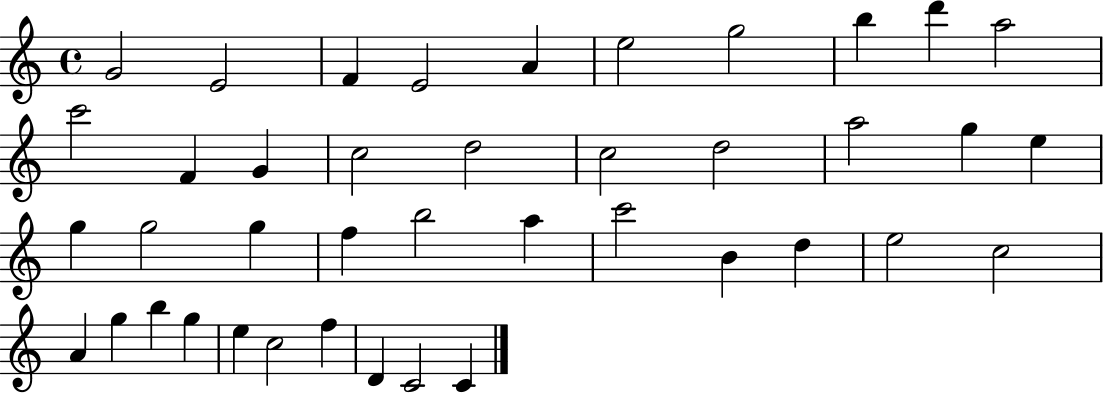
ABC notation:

X:1
T:
M:C
L:1/8
K:C
G4 E4 | F2 E4 A2 | e4 g4 | b2 d'2 a4 |
c'4 F2 G2 | c4 d4 | c4 d4 | a4 g2 e2 |
g2 g4 g2 | f2 b4 a2 | c'4 B2 d2 | e4 c4 |
A2 g2 b2 g2 | e2 c4 f2 | D2 C4 C2 |]